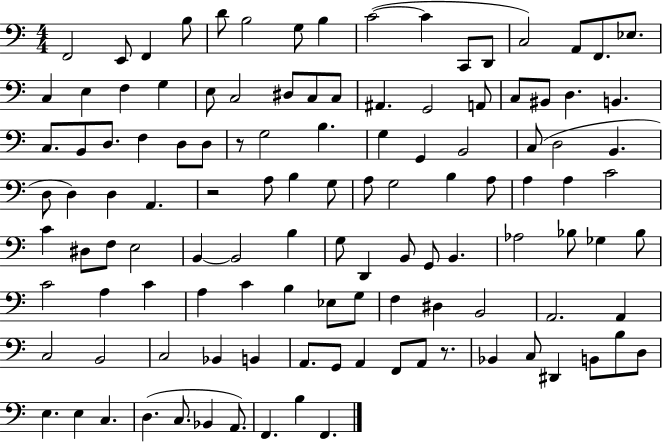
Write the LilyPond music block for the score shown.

{
  \clef bass
  \numericTimeSignature
  \time 4/4
  \key c \major
  f,2 e,8 f,4 b8 | d'8 b2 g8 b4 | c'2~( c'4 c,8 d,8 | c2) a,8 f,8. ees8. | \break c4 e4 f4 g4 | e8 c2 dis8 c8 c8 | ais,4. g,2 a,8 | c8 bis,8 d4. b,4. | \break c8. b,8 d8. f4 d8 d8 | r8 g2 b4. | g4 g,4 b,2 | c8( d2 b,4. | \break d8 d4) d4 a,4. | r2 a8 b4 g8 | a8 g2 b4 a8 | a4 a4 c'2 | \break c'4 dis8 f8 e2 | b,4~ b,2 b4 | g8 d,4 b,8 g,8 b,4. | aes2 bes8 ges4 bes8 | \break c'2 a4 c'4 | a4 c'4 b4 ees8 g8 | f4 dis4 b,2 | a,2. a,4 | \break c2 b,2 | c2 bes,4 b,4 | a,8. g,8 a,4 f,8 a,8 r8. | bes,4 c8 dis,4 b,8 b8 d8 | \break e4. e4 c4. | d4.( c8. bes,4 a,8.) | f,4. b4 f,4. | \bar "|."
}